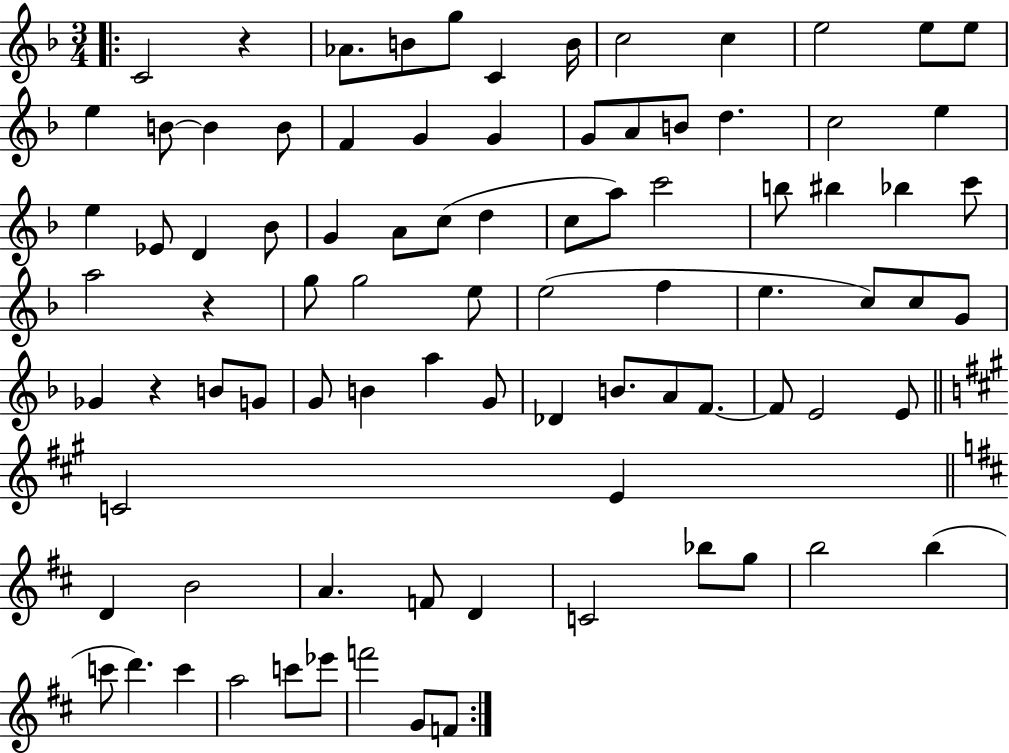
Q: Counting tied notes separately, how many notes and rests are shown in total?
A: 87